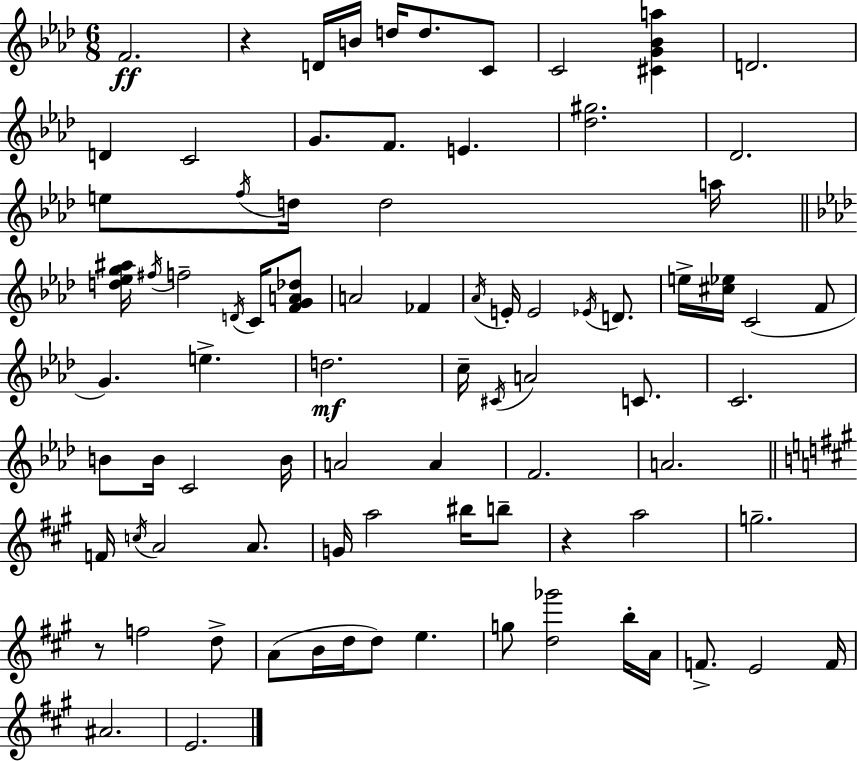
F4/h. R/q D4/s B4/s D5/s D5/e. C4/e C4/h [C#4,G4,Bb4,A5]/q D4/h. D4/q C4/h G4/e. F4/e. E4/q. [Db5,G#5]/h. Db4/h. E5/e {F5/s} D5/s D5/h A5/s [D5,Eb5,G5,A#5]/s {F#5/s} F5/h {D4/s} C4/s [F4,G4,A4,Db5]/e A4/h Fb4/q {Ab4/s} E4/s E4/h {Eb4/s} D4/e. E5/s [C#5,Eb5]/s C4/h F4/e G4/q. E5/q. D5/h. C5/s {C#4/s} A4/h C4/e. C4/h. B4/e B4/s C4/h B4/s A4/h A4/q F4/h. A4/h. F4/s {C5/s} A4/h A4/e. G4/s A5/h B#5/s B5/e R/q A5/h G5/h. R/e F5/h D5/e A4/e B4/s D5/s D5/e E5/q. G5/e [D5,Gb6]/h B5/s A4/s F4/e. E4/h F4/s A#4/h. E4/h.